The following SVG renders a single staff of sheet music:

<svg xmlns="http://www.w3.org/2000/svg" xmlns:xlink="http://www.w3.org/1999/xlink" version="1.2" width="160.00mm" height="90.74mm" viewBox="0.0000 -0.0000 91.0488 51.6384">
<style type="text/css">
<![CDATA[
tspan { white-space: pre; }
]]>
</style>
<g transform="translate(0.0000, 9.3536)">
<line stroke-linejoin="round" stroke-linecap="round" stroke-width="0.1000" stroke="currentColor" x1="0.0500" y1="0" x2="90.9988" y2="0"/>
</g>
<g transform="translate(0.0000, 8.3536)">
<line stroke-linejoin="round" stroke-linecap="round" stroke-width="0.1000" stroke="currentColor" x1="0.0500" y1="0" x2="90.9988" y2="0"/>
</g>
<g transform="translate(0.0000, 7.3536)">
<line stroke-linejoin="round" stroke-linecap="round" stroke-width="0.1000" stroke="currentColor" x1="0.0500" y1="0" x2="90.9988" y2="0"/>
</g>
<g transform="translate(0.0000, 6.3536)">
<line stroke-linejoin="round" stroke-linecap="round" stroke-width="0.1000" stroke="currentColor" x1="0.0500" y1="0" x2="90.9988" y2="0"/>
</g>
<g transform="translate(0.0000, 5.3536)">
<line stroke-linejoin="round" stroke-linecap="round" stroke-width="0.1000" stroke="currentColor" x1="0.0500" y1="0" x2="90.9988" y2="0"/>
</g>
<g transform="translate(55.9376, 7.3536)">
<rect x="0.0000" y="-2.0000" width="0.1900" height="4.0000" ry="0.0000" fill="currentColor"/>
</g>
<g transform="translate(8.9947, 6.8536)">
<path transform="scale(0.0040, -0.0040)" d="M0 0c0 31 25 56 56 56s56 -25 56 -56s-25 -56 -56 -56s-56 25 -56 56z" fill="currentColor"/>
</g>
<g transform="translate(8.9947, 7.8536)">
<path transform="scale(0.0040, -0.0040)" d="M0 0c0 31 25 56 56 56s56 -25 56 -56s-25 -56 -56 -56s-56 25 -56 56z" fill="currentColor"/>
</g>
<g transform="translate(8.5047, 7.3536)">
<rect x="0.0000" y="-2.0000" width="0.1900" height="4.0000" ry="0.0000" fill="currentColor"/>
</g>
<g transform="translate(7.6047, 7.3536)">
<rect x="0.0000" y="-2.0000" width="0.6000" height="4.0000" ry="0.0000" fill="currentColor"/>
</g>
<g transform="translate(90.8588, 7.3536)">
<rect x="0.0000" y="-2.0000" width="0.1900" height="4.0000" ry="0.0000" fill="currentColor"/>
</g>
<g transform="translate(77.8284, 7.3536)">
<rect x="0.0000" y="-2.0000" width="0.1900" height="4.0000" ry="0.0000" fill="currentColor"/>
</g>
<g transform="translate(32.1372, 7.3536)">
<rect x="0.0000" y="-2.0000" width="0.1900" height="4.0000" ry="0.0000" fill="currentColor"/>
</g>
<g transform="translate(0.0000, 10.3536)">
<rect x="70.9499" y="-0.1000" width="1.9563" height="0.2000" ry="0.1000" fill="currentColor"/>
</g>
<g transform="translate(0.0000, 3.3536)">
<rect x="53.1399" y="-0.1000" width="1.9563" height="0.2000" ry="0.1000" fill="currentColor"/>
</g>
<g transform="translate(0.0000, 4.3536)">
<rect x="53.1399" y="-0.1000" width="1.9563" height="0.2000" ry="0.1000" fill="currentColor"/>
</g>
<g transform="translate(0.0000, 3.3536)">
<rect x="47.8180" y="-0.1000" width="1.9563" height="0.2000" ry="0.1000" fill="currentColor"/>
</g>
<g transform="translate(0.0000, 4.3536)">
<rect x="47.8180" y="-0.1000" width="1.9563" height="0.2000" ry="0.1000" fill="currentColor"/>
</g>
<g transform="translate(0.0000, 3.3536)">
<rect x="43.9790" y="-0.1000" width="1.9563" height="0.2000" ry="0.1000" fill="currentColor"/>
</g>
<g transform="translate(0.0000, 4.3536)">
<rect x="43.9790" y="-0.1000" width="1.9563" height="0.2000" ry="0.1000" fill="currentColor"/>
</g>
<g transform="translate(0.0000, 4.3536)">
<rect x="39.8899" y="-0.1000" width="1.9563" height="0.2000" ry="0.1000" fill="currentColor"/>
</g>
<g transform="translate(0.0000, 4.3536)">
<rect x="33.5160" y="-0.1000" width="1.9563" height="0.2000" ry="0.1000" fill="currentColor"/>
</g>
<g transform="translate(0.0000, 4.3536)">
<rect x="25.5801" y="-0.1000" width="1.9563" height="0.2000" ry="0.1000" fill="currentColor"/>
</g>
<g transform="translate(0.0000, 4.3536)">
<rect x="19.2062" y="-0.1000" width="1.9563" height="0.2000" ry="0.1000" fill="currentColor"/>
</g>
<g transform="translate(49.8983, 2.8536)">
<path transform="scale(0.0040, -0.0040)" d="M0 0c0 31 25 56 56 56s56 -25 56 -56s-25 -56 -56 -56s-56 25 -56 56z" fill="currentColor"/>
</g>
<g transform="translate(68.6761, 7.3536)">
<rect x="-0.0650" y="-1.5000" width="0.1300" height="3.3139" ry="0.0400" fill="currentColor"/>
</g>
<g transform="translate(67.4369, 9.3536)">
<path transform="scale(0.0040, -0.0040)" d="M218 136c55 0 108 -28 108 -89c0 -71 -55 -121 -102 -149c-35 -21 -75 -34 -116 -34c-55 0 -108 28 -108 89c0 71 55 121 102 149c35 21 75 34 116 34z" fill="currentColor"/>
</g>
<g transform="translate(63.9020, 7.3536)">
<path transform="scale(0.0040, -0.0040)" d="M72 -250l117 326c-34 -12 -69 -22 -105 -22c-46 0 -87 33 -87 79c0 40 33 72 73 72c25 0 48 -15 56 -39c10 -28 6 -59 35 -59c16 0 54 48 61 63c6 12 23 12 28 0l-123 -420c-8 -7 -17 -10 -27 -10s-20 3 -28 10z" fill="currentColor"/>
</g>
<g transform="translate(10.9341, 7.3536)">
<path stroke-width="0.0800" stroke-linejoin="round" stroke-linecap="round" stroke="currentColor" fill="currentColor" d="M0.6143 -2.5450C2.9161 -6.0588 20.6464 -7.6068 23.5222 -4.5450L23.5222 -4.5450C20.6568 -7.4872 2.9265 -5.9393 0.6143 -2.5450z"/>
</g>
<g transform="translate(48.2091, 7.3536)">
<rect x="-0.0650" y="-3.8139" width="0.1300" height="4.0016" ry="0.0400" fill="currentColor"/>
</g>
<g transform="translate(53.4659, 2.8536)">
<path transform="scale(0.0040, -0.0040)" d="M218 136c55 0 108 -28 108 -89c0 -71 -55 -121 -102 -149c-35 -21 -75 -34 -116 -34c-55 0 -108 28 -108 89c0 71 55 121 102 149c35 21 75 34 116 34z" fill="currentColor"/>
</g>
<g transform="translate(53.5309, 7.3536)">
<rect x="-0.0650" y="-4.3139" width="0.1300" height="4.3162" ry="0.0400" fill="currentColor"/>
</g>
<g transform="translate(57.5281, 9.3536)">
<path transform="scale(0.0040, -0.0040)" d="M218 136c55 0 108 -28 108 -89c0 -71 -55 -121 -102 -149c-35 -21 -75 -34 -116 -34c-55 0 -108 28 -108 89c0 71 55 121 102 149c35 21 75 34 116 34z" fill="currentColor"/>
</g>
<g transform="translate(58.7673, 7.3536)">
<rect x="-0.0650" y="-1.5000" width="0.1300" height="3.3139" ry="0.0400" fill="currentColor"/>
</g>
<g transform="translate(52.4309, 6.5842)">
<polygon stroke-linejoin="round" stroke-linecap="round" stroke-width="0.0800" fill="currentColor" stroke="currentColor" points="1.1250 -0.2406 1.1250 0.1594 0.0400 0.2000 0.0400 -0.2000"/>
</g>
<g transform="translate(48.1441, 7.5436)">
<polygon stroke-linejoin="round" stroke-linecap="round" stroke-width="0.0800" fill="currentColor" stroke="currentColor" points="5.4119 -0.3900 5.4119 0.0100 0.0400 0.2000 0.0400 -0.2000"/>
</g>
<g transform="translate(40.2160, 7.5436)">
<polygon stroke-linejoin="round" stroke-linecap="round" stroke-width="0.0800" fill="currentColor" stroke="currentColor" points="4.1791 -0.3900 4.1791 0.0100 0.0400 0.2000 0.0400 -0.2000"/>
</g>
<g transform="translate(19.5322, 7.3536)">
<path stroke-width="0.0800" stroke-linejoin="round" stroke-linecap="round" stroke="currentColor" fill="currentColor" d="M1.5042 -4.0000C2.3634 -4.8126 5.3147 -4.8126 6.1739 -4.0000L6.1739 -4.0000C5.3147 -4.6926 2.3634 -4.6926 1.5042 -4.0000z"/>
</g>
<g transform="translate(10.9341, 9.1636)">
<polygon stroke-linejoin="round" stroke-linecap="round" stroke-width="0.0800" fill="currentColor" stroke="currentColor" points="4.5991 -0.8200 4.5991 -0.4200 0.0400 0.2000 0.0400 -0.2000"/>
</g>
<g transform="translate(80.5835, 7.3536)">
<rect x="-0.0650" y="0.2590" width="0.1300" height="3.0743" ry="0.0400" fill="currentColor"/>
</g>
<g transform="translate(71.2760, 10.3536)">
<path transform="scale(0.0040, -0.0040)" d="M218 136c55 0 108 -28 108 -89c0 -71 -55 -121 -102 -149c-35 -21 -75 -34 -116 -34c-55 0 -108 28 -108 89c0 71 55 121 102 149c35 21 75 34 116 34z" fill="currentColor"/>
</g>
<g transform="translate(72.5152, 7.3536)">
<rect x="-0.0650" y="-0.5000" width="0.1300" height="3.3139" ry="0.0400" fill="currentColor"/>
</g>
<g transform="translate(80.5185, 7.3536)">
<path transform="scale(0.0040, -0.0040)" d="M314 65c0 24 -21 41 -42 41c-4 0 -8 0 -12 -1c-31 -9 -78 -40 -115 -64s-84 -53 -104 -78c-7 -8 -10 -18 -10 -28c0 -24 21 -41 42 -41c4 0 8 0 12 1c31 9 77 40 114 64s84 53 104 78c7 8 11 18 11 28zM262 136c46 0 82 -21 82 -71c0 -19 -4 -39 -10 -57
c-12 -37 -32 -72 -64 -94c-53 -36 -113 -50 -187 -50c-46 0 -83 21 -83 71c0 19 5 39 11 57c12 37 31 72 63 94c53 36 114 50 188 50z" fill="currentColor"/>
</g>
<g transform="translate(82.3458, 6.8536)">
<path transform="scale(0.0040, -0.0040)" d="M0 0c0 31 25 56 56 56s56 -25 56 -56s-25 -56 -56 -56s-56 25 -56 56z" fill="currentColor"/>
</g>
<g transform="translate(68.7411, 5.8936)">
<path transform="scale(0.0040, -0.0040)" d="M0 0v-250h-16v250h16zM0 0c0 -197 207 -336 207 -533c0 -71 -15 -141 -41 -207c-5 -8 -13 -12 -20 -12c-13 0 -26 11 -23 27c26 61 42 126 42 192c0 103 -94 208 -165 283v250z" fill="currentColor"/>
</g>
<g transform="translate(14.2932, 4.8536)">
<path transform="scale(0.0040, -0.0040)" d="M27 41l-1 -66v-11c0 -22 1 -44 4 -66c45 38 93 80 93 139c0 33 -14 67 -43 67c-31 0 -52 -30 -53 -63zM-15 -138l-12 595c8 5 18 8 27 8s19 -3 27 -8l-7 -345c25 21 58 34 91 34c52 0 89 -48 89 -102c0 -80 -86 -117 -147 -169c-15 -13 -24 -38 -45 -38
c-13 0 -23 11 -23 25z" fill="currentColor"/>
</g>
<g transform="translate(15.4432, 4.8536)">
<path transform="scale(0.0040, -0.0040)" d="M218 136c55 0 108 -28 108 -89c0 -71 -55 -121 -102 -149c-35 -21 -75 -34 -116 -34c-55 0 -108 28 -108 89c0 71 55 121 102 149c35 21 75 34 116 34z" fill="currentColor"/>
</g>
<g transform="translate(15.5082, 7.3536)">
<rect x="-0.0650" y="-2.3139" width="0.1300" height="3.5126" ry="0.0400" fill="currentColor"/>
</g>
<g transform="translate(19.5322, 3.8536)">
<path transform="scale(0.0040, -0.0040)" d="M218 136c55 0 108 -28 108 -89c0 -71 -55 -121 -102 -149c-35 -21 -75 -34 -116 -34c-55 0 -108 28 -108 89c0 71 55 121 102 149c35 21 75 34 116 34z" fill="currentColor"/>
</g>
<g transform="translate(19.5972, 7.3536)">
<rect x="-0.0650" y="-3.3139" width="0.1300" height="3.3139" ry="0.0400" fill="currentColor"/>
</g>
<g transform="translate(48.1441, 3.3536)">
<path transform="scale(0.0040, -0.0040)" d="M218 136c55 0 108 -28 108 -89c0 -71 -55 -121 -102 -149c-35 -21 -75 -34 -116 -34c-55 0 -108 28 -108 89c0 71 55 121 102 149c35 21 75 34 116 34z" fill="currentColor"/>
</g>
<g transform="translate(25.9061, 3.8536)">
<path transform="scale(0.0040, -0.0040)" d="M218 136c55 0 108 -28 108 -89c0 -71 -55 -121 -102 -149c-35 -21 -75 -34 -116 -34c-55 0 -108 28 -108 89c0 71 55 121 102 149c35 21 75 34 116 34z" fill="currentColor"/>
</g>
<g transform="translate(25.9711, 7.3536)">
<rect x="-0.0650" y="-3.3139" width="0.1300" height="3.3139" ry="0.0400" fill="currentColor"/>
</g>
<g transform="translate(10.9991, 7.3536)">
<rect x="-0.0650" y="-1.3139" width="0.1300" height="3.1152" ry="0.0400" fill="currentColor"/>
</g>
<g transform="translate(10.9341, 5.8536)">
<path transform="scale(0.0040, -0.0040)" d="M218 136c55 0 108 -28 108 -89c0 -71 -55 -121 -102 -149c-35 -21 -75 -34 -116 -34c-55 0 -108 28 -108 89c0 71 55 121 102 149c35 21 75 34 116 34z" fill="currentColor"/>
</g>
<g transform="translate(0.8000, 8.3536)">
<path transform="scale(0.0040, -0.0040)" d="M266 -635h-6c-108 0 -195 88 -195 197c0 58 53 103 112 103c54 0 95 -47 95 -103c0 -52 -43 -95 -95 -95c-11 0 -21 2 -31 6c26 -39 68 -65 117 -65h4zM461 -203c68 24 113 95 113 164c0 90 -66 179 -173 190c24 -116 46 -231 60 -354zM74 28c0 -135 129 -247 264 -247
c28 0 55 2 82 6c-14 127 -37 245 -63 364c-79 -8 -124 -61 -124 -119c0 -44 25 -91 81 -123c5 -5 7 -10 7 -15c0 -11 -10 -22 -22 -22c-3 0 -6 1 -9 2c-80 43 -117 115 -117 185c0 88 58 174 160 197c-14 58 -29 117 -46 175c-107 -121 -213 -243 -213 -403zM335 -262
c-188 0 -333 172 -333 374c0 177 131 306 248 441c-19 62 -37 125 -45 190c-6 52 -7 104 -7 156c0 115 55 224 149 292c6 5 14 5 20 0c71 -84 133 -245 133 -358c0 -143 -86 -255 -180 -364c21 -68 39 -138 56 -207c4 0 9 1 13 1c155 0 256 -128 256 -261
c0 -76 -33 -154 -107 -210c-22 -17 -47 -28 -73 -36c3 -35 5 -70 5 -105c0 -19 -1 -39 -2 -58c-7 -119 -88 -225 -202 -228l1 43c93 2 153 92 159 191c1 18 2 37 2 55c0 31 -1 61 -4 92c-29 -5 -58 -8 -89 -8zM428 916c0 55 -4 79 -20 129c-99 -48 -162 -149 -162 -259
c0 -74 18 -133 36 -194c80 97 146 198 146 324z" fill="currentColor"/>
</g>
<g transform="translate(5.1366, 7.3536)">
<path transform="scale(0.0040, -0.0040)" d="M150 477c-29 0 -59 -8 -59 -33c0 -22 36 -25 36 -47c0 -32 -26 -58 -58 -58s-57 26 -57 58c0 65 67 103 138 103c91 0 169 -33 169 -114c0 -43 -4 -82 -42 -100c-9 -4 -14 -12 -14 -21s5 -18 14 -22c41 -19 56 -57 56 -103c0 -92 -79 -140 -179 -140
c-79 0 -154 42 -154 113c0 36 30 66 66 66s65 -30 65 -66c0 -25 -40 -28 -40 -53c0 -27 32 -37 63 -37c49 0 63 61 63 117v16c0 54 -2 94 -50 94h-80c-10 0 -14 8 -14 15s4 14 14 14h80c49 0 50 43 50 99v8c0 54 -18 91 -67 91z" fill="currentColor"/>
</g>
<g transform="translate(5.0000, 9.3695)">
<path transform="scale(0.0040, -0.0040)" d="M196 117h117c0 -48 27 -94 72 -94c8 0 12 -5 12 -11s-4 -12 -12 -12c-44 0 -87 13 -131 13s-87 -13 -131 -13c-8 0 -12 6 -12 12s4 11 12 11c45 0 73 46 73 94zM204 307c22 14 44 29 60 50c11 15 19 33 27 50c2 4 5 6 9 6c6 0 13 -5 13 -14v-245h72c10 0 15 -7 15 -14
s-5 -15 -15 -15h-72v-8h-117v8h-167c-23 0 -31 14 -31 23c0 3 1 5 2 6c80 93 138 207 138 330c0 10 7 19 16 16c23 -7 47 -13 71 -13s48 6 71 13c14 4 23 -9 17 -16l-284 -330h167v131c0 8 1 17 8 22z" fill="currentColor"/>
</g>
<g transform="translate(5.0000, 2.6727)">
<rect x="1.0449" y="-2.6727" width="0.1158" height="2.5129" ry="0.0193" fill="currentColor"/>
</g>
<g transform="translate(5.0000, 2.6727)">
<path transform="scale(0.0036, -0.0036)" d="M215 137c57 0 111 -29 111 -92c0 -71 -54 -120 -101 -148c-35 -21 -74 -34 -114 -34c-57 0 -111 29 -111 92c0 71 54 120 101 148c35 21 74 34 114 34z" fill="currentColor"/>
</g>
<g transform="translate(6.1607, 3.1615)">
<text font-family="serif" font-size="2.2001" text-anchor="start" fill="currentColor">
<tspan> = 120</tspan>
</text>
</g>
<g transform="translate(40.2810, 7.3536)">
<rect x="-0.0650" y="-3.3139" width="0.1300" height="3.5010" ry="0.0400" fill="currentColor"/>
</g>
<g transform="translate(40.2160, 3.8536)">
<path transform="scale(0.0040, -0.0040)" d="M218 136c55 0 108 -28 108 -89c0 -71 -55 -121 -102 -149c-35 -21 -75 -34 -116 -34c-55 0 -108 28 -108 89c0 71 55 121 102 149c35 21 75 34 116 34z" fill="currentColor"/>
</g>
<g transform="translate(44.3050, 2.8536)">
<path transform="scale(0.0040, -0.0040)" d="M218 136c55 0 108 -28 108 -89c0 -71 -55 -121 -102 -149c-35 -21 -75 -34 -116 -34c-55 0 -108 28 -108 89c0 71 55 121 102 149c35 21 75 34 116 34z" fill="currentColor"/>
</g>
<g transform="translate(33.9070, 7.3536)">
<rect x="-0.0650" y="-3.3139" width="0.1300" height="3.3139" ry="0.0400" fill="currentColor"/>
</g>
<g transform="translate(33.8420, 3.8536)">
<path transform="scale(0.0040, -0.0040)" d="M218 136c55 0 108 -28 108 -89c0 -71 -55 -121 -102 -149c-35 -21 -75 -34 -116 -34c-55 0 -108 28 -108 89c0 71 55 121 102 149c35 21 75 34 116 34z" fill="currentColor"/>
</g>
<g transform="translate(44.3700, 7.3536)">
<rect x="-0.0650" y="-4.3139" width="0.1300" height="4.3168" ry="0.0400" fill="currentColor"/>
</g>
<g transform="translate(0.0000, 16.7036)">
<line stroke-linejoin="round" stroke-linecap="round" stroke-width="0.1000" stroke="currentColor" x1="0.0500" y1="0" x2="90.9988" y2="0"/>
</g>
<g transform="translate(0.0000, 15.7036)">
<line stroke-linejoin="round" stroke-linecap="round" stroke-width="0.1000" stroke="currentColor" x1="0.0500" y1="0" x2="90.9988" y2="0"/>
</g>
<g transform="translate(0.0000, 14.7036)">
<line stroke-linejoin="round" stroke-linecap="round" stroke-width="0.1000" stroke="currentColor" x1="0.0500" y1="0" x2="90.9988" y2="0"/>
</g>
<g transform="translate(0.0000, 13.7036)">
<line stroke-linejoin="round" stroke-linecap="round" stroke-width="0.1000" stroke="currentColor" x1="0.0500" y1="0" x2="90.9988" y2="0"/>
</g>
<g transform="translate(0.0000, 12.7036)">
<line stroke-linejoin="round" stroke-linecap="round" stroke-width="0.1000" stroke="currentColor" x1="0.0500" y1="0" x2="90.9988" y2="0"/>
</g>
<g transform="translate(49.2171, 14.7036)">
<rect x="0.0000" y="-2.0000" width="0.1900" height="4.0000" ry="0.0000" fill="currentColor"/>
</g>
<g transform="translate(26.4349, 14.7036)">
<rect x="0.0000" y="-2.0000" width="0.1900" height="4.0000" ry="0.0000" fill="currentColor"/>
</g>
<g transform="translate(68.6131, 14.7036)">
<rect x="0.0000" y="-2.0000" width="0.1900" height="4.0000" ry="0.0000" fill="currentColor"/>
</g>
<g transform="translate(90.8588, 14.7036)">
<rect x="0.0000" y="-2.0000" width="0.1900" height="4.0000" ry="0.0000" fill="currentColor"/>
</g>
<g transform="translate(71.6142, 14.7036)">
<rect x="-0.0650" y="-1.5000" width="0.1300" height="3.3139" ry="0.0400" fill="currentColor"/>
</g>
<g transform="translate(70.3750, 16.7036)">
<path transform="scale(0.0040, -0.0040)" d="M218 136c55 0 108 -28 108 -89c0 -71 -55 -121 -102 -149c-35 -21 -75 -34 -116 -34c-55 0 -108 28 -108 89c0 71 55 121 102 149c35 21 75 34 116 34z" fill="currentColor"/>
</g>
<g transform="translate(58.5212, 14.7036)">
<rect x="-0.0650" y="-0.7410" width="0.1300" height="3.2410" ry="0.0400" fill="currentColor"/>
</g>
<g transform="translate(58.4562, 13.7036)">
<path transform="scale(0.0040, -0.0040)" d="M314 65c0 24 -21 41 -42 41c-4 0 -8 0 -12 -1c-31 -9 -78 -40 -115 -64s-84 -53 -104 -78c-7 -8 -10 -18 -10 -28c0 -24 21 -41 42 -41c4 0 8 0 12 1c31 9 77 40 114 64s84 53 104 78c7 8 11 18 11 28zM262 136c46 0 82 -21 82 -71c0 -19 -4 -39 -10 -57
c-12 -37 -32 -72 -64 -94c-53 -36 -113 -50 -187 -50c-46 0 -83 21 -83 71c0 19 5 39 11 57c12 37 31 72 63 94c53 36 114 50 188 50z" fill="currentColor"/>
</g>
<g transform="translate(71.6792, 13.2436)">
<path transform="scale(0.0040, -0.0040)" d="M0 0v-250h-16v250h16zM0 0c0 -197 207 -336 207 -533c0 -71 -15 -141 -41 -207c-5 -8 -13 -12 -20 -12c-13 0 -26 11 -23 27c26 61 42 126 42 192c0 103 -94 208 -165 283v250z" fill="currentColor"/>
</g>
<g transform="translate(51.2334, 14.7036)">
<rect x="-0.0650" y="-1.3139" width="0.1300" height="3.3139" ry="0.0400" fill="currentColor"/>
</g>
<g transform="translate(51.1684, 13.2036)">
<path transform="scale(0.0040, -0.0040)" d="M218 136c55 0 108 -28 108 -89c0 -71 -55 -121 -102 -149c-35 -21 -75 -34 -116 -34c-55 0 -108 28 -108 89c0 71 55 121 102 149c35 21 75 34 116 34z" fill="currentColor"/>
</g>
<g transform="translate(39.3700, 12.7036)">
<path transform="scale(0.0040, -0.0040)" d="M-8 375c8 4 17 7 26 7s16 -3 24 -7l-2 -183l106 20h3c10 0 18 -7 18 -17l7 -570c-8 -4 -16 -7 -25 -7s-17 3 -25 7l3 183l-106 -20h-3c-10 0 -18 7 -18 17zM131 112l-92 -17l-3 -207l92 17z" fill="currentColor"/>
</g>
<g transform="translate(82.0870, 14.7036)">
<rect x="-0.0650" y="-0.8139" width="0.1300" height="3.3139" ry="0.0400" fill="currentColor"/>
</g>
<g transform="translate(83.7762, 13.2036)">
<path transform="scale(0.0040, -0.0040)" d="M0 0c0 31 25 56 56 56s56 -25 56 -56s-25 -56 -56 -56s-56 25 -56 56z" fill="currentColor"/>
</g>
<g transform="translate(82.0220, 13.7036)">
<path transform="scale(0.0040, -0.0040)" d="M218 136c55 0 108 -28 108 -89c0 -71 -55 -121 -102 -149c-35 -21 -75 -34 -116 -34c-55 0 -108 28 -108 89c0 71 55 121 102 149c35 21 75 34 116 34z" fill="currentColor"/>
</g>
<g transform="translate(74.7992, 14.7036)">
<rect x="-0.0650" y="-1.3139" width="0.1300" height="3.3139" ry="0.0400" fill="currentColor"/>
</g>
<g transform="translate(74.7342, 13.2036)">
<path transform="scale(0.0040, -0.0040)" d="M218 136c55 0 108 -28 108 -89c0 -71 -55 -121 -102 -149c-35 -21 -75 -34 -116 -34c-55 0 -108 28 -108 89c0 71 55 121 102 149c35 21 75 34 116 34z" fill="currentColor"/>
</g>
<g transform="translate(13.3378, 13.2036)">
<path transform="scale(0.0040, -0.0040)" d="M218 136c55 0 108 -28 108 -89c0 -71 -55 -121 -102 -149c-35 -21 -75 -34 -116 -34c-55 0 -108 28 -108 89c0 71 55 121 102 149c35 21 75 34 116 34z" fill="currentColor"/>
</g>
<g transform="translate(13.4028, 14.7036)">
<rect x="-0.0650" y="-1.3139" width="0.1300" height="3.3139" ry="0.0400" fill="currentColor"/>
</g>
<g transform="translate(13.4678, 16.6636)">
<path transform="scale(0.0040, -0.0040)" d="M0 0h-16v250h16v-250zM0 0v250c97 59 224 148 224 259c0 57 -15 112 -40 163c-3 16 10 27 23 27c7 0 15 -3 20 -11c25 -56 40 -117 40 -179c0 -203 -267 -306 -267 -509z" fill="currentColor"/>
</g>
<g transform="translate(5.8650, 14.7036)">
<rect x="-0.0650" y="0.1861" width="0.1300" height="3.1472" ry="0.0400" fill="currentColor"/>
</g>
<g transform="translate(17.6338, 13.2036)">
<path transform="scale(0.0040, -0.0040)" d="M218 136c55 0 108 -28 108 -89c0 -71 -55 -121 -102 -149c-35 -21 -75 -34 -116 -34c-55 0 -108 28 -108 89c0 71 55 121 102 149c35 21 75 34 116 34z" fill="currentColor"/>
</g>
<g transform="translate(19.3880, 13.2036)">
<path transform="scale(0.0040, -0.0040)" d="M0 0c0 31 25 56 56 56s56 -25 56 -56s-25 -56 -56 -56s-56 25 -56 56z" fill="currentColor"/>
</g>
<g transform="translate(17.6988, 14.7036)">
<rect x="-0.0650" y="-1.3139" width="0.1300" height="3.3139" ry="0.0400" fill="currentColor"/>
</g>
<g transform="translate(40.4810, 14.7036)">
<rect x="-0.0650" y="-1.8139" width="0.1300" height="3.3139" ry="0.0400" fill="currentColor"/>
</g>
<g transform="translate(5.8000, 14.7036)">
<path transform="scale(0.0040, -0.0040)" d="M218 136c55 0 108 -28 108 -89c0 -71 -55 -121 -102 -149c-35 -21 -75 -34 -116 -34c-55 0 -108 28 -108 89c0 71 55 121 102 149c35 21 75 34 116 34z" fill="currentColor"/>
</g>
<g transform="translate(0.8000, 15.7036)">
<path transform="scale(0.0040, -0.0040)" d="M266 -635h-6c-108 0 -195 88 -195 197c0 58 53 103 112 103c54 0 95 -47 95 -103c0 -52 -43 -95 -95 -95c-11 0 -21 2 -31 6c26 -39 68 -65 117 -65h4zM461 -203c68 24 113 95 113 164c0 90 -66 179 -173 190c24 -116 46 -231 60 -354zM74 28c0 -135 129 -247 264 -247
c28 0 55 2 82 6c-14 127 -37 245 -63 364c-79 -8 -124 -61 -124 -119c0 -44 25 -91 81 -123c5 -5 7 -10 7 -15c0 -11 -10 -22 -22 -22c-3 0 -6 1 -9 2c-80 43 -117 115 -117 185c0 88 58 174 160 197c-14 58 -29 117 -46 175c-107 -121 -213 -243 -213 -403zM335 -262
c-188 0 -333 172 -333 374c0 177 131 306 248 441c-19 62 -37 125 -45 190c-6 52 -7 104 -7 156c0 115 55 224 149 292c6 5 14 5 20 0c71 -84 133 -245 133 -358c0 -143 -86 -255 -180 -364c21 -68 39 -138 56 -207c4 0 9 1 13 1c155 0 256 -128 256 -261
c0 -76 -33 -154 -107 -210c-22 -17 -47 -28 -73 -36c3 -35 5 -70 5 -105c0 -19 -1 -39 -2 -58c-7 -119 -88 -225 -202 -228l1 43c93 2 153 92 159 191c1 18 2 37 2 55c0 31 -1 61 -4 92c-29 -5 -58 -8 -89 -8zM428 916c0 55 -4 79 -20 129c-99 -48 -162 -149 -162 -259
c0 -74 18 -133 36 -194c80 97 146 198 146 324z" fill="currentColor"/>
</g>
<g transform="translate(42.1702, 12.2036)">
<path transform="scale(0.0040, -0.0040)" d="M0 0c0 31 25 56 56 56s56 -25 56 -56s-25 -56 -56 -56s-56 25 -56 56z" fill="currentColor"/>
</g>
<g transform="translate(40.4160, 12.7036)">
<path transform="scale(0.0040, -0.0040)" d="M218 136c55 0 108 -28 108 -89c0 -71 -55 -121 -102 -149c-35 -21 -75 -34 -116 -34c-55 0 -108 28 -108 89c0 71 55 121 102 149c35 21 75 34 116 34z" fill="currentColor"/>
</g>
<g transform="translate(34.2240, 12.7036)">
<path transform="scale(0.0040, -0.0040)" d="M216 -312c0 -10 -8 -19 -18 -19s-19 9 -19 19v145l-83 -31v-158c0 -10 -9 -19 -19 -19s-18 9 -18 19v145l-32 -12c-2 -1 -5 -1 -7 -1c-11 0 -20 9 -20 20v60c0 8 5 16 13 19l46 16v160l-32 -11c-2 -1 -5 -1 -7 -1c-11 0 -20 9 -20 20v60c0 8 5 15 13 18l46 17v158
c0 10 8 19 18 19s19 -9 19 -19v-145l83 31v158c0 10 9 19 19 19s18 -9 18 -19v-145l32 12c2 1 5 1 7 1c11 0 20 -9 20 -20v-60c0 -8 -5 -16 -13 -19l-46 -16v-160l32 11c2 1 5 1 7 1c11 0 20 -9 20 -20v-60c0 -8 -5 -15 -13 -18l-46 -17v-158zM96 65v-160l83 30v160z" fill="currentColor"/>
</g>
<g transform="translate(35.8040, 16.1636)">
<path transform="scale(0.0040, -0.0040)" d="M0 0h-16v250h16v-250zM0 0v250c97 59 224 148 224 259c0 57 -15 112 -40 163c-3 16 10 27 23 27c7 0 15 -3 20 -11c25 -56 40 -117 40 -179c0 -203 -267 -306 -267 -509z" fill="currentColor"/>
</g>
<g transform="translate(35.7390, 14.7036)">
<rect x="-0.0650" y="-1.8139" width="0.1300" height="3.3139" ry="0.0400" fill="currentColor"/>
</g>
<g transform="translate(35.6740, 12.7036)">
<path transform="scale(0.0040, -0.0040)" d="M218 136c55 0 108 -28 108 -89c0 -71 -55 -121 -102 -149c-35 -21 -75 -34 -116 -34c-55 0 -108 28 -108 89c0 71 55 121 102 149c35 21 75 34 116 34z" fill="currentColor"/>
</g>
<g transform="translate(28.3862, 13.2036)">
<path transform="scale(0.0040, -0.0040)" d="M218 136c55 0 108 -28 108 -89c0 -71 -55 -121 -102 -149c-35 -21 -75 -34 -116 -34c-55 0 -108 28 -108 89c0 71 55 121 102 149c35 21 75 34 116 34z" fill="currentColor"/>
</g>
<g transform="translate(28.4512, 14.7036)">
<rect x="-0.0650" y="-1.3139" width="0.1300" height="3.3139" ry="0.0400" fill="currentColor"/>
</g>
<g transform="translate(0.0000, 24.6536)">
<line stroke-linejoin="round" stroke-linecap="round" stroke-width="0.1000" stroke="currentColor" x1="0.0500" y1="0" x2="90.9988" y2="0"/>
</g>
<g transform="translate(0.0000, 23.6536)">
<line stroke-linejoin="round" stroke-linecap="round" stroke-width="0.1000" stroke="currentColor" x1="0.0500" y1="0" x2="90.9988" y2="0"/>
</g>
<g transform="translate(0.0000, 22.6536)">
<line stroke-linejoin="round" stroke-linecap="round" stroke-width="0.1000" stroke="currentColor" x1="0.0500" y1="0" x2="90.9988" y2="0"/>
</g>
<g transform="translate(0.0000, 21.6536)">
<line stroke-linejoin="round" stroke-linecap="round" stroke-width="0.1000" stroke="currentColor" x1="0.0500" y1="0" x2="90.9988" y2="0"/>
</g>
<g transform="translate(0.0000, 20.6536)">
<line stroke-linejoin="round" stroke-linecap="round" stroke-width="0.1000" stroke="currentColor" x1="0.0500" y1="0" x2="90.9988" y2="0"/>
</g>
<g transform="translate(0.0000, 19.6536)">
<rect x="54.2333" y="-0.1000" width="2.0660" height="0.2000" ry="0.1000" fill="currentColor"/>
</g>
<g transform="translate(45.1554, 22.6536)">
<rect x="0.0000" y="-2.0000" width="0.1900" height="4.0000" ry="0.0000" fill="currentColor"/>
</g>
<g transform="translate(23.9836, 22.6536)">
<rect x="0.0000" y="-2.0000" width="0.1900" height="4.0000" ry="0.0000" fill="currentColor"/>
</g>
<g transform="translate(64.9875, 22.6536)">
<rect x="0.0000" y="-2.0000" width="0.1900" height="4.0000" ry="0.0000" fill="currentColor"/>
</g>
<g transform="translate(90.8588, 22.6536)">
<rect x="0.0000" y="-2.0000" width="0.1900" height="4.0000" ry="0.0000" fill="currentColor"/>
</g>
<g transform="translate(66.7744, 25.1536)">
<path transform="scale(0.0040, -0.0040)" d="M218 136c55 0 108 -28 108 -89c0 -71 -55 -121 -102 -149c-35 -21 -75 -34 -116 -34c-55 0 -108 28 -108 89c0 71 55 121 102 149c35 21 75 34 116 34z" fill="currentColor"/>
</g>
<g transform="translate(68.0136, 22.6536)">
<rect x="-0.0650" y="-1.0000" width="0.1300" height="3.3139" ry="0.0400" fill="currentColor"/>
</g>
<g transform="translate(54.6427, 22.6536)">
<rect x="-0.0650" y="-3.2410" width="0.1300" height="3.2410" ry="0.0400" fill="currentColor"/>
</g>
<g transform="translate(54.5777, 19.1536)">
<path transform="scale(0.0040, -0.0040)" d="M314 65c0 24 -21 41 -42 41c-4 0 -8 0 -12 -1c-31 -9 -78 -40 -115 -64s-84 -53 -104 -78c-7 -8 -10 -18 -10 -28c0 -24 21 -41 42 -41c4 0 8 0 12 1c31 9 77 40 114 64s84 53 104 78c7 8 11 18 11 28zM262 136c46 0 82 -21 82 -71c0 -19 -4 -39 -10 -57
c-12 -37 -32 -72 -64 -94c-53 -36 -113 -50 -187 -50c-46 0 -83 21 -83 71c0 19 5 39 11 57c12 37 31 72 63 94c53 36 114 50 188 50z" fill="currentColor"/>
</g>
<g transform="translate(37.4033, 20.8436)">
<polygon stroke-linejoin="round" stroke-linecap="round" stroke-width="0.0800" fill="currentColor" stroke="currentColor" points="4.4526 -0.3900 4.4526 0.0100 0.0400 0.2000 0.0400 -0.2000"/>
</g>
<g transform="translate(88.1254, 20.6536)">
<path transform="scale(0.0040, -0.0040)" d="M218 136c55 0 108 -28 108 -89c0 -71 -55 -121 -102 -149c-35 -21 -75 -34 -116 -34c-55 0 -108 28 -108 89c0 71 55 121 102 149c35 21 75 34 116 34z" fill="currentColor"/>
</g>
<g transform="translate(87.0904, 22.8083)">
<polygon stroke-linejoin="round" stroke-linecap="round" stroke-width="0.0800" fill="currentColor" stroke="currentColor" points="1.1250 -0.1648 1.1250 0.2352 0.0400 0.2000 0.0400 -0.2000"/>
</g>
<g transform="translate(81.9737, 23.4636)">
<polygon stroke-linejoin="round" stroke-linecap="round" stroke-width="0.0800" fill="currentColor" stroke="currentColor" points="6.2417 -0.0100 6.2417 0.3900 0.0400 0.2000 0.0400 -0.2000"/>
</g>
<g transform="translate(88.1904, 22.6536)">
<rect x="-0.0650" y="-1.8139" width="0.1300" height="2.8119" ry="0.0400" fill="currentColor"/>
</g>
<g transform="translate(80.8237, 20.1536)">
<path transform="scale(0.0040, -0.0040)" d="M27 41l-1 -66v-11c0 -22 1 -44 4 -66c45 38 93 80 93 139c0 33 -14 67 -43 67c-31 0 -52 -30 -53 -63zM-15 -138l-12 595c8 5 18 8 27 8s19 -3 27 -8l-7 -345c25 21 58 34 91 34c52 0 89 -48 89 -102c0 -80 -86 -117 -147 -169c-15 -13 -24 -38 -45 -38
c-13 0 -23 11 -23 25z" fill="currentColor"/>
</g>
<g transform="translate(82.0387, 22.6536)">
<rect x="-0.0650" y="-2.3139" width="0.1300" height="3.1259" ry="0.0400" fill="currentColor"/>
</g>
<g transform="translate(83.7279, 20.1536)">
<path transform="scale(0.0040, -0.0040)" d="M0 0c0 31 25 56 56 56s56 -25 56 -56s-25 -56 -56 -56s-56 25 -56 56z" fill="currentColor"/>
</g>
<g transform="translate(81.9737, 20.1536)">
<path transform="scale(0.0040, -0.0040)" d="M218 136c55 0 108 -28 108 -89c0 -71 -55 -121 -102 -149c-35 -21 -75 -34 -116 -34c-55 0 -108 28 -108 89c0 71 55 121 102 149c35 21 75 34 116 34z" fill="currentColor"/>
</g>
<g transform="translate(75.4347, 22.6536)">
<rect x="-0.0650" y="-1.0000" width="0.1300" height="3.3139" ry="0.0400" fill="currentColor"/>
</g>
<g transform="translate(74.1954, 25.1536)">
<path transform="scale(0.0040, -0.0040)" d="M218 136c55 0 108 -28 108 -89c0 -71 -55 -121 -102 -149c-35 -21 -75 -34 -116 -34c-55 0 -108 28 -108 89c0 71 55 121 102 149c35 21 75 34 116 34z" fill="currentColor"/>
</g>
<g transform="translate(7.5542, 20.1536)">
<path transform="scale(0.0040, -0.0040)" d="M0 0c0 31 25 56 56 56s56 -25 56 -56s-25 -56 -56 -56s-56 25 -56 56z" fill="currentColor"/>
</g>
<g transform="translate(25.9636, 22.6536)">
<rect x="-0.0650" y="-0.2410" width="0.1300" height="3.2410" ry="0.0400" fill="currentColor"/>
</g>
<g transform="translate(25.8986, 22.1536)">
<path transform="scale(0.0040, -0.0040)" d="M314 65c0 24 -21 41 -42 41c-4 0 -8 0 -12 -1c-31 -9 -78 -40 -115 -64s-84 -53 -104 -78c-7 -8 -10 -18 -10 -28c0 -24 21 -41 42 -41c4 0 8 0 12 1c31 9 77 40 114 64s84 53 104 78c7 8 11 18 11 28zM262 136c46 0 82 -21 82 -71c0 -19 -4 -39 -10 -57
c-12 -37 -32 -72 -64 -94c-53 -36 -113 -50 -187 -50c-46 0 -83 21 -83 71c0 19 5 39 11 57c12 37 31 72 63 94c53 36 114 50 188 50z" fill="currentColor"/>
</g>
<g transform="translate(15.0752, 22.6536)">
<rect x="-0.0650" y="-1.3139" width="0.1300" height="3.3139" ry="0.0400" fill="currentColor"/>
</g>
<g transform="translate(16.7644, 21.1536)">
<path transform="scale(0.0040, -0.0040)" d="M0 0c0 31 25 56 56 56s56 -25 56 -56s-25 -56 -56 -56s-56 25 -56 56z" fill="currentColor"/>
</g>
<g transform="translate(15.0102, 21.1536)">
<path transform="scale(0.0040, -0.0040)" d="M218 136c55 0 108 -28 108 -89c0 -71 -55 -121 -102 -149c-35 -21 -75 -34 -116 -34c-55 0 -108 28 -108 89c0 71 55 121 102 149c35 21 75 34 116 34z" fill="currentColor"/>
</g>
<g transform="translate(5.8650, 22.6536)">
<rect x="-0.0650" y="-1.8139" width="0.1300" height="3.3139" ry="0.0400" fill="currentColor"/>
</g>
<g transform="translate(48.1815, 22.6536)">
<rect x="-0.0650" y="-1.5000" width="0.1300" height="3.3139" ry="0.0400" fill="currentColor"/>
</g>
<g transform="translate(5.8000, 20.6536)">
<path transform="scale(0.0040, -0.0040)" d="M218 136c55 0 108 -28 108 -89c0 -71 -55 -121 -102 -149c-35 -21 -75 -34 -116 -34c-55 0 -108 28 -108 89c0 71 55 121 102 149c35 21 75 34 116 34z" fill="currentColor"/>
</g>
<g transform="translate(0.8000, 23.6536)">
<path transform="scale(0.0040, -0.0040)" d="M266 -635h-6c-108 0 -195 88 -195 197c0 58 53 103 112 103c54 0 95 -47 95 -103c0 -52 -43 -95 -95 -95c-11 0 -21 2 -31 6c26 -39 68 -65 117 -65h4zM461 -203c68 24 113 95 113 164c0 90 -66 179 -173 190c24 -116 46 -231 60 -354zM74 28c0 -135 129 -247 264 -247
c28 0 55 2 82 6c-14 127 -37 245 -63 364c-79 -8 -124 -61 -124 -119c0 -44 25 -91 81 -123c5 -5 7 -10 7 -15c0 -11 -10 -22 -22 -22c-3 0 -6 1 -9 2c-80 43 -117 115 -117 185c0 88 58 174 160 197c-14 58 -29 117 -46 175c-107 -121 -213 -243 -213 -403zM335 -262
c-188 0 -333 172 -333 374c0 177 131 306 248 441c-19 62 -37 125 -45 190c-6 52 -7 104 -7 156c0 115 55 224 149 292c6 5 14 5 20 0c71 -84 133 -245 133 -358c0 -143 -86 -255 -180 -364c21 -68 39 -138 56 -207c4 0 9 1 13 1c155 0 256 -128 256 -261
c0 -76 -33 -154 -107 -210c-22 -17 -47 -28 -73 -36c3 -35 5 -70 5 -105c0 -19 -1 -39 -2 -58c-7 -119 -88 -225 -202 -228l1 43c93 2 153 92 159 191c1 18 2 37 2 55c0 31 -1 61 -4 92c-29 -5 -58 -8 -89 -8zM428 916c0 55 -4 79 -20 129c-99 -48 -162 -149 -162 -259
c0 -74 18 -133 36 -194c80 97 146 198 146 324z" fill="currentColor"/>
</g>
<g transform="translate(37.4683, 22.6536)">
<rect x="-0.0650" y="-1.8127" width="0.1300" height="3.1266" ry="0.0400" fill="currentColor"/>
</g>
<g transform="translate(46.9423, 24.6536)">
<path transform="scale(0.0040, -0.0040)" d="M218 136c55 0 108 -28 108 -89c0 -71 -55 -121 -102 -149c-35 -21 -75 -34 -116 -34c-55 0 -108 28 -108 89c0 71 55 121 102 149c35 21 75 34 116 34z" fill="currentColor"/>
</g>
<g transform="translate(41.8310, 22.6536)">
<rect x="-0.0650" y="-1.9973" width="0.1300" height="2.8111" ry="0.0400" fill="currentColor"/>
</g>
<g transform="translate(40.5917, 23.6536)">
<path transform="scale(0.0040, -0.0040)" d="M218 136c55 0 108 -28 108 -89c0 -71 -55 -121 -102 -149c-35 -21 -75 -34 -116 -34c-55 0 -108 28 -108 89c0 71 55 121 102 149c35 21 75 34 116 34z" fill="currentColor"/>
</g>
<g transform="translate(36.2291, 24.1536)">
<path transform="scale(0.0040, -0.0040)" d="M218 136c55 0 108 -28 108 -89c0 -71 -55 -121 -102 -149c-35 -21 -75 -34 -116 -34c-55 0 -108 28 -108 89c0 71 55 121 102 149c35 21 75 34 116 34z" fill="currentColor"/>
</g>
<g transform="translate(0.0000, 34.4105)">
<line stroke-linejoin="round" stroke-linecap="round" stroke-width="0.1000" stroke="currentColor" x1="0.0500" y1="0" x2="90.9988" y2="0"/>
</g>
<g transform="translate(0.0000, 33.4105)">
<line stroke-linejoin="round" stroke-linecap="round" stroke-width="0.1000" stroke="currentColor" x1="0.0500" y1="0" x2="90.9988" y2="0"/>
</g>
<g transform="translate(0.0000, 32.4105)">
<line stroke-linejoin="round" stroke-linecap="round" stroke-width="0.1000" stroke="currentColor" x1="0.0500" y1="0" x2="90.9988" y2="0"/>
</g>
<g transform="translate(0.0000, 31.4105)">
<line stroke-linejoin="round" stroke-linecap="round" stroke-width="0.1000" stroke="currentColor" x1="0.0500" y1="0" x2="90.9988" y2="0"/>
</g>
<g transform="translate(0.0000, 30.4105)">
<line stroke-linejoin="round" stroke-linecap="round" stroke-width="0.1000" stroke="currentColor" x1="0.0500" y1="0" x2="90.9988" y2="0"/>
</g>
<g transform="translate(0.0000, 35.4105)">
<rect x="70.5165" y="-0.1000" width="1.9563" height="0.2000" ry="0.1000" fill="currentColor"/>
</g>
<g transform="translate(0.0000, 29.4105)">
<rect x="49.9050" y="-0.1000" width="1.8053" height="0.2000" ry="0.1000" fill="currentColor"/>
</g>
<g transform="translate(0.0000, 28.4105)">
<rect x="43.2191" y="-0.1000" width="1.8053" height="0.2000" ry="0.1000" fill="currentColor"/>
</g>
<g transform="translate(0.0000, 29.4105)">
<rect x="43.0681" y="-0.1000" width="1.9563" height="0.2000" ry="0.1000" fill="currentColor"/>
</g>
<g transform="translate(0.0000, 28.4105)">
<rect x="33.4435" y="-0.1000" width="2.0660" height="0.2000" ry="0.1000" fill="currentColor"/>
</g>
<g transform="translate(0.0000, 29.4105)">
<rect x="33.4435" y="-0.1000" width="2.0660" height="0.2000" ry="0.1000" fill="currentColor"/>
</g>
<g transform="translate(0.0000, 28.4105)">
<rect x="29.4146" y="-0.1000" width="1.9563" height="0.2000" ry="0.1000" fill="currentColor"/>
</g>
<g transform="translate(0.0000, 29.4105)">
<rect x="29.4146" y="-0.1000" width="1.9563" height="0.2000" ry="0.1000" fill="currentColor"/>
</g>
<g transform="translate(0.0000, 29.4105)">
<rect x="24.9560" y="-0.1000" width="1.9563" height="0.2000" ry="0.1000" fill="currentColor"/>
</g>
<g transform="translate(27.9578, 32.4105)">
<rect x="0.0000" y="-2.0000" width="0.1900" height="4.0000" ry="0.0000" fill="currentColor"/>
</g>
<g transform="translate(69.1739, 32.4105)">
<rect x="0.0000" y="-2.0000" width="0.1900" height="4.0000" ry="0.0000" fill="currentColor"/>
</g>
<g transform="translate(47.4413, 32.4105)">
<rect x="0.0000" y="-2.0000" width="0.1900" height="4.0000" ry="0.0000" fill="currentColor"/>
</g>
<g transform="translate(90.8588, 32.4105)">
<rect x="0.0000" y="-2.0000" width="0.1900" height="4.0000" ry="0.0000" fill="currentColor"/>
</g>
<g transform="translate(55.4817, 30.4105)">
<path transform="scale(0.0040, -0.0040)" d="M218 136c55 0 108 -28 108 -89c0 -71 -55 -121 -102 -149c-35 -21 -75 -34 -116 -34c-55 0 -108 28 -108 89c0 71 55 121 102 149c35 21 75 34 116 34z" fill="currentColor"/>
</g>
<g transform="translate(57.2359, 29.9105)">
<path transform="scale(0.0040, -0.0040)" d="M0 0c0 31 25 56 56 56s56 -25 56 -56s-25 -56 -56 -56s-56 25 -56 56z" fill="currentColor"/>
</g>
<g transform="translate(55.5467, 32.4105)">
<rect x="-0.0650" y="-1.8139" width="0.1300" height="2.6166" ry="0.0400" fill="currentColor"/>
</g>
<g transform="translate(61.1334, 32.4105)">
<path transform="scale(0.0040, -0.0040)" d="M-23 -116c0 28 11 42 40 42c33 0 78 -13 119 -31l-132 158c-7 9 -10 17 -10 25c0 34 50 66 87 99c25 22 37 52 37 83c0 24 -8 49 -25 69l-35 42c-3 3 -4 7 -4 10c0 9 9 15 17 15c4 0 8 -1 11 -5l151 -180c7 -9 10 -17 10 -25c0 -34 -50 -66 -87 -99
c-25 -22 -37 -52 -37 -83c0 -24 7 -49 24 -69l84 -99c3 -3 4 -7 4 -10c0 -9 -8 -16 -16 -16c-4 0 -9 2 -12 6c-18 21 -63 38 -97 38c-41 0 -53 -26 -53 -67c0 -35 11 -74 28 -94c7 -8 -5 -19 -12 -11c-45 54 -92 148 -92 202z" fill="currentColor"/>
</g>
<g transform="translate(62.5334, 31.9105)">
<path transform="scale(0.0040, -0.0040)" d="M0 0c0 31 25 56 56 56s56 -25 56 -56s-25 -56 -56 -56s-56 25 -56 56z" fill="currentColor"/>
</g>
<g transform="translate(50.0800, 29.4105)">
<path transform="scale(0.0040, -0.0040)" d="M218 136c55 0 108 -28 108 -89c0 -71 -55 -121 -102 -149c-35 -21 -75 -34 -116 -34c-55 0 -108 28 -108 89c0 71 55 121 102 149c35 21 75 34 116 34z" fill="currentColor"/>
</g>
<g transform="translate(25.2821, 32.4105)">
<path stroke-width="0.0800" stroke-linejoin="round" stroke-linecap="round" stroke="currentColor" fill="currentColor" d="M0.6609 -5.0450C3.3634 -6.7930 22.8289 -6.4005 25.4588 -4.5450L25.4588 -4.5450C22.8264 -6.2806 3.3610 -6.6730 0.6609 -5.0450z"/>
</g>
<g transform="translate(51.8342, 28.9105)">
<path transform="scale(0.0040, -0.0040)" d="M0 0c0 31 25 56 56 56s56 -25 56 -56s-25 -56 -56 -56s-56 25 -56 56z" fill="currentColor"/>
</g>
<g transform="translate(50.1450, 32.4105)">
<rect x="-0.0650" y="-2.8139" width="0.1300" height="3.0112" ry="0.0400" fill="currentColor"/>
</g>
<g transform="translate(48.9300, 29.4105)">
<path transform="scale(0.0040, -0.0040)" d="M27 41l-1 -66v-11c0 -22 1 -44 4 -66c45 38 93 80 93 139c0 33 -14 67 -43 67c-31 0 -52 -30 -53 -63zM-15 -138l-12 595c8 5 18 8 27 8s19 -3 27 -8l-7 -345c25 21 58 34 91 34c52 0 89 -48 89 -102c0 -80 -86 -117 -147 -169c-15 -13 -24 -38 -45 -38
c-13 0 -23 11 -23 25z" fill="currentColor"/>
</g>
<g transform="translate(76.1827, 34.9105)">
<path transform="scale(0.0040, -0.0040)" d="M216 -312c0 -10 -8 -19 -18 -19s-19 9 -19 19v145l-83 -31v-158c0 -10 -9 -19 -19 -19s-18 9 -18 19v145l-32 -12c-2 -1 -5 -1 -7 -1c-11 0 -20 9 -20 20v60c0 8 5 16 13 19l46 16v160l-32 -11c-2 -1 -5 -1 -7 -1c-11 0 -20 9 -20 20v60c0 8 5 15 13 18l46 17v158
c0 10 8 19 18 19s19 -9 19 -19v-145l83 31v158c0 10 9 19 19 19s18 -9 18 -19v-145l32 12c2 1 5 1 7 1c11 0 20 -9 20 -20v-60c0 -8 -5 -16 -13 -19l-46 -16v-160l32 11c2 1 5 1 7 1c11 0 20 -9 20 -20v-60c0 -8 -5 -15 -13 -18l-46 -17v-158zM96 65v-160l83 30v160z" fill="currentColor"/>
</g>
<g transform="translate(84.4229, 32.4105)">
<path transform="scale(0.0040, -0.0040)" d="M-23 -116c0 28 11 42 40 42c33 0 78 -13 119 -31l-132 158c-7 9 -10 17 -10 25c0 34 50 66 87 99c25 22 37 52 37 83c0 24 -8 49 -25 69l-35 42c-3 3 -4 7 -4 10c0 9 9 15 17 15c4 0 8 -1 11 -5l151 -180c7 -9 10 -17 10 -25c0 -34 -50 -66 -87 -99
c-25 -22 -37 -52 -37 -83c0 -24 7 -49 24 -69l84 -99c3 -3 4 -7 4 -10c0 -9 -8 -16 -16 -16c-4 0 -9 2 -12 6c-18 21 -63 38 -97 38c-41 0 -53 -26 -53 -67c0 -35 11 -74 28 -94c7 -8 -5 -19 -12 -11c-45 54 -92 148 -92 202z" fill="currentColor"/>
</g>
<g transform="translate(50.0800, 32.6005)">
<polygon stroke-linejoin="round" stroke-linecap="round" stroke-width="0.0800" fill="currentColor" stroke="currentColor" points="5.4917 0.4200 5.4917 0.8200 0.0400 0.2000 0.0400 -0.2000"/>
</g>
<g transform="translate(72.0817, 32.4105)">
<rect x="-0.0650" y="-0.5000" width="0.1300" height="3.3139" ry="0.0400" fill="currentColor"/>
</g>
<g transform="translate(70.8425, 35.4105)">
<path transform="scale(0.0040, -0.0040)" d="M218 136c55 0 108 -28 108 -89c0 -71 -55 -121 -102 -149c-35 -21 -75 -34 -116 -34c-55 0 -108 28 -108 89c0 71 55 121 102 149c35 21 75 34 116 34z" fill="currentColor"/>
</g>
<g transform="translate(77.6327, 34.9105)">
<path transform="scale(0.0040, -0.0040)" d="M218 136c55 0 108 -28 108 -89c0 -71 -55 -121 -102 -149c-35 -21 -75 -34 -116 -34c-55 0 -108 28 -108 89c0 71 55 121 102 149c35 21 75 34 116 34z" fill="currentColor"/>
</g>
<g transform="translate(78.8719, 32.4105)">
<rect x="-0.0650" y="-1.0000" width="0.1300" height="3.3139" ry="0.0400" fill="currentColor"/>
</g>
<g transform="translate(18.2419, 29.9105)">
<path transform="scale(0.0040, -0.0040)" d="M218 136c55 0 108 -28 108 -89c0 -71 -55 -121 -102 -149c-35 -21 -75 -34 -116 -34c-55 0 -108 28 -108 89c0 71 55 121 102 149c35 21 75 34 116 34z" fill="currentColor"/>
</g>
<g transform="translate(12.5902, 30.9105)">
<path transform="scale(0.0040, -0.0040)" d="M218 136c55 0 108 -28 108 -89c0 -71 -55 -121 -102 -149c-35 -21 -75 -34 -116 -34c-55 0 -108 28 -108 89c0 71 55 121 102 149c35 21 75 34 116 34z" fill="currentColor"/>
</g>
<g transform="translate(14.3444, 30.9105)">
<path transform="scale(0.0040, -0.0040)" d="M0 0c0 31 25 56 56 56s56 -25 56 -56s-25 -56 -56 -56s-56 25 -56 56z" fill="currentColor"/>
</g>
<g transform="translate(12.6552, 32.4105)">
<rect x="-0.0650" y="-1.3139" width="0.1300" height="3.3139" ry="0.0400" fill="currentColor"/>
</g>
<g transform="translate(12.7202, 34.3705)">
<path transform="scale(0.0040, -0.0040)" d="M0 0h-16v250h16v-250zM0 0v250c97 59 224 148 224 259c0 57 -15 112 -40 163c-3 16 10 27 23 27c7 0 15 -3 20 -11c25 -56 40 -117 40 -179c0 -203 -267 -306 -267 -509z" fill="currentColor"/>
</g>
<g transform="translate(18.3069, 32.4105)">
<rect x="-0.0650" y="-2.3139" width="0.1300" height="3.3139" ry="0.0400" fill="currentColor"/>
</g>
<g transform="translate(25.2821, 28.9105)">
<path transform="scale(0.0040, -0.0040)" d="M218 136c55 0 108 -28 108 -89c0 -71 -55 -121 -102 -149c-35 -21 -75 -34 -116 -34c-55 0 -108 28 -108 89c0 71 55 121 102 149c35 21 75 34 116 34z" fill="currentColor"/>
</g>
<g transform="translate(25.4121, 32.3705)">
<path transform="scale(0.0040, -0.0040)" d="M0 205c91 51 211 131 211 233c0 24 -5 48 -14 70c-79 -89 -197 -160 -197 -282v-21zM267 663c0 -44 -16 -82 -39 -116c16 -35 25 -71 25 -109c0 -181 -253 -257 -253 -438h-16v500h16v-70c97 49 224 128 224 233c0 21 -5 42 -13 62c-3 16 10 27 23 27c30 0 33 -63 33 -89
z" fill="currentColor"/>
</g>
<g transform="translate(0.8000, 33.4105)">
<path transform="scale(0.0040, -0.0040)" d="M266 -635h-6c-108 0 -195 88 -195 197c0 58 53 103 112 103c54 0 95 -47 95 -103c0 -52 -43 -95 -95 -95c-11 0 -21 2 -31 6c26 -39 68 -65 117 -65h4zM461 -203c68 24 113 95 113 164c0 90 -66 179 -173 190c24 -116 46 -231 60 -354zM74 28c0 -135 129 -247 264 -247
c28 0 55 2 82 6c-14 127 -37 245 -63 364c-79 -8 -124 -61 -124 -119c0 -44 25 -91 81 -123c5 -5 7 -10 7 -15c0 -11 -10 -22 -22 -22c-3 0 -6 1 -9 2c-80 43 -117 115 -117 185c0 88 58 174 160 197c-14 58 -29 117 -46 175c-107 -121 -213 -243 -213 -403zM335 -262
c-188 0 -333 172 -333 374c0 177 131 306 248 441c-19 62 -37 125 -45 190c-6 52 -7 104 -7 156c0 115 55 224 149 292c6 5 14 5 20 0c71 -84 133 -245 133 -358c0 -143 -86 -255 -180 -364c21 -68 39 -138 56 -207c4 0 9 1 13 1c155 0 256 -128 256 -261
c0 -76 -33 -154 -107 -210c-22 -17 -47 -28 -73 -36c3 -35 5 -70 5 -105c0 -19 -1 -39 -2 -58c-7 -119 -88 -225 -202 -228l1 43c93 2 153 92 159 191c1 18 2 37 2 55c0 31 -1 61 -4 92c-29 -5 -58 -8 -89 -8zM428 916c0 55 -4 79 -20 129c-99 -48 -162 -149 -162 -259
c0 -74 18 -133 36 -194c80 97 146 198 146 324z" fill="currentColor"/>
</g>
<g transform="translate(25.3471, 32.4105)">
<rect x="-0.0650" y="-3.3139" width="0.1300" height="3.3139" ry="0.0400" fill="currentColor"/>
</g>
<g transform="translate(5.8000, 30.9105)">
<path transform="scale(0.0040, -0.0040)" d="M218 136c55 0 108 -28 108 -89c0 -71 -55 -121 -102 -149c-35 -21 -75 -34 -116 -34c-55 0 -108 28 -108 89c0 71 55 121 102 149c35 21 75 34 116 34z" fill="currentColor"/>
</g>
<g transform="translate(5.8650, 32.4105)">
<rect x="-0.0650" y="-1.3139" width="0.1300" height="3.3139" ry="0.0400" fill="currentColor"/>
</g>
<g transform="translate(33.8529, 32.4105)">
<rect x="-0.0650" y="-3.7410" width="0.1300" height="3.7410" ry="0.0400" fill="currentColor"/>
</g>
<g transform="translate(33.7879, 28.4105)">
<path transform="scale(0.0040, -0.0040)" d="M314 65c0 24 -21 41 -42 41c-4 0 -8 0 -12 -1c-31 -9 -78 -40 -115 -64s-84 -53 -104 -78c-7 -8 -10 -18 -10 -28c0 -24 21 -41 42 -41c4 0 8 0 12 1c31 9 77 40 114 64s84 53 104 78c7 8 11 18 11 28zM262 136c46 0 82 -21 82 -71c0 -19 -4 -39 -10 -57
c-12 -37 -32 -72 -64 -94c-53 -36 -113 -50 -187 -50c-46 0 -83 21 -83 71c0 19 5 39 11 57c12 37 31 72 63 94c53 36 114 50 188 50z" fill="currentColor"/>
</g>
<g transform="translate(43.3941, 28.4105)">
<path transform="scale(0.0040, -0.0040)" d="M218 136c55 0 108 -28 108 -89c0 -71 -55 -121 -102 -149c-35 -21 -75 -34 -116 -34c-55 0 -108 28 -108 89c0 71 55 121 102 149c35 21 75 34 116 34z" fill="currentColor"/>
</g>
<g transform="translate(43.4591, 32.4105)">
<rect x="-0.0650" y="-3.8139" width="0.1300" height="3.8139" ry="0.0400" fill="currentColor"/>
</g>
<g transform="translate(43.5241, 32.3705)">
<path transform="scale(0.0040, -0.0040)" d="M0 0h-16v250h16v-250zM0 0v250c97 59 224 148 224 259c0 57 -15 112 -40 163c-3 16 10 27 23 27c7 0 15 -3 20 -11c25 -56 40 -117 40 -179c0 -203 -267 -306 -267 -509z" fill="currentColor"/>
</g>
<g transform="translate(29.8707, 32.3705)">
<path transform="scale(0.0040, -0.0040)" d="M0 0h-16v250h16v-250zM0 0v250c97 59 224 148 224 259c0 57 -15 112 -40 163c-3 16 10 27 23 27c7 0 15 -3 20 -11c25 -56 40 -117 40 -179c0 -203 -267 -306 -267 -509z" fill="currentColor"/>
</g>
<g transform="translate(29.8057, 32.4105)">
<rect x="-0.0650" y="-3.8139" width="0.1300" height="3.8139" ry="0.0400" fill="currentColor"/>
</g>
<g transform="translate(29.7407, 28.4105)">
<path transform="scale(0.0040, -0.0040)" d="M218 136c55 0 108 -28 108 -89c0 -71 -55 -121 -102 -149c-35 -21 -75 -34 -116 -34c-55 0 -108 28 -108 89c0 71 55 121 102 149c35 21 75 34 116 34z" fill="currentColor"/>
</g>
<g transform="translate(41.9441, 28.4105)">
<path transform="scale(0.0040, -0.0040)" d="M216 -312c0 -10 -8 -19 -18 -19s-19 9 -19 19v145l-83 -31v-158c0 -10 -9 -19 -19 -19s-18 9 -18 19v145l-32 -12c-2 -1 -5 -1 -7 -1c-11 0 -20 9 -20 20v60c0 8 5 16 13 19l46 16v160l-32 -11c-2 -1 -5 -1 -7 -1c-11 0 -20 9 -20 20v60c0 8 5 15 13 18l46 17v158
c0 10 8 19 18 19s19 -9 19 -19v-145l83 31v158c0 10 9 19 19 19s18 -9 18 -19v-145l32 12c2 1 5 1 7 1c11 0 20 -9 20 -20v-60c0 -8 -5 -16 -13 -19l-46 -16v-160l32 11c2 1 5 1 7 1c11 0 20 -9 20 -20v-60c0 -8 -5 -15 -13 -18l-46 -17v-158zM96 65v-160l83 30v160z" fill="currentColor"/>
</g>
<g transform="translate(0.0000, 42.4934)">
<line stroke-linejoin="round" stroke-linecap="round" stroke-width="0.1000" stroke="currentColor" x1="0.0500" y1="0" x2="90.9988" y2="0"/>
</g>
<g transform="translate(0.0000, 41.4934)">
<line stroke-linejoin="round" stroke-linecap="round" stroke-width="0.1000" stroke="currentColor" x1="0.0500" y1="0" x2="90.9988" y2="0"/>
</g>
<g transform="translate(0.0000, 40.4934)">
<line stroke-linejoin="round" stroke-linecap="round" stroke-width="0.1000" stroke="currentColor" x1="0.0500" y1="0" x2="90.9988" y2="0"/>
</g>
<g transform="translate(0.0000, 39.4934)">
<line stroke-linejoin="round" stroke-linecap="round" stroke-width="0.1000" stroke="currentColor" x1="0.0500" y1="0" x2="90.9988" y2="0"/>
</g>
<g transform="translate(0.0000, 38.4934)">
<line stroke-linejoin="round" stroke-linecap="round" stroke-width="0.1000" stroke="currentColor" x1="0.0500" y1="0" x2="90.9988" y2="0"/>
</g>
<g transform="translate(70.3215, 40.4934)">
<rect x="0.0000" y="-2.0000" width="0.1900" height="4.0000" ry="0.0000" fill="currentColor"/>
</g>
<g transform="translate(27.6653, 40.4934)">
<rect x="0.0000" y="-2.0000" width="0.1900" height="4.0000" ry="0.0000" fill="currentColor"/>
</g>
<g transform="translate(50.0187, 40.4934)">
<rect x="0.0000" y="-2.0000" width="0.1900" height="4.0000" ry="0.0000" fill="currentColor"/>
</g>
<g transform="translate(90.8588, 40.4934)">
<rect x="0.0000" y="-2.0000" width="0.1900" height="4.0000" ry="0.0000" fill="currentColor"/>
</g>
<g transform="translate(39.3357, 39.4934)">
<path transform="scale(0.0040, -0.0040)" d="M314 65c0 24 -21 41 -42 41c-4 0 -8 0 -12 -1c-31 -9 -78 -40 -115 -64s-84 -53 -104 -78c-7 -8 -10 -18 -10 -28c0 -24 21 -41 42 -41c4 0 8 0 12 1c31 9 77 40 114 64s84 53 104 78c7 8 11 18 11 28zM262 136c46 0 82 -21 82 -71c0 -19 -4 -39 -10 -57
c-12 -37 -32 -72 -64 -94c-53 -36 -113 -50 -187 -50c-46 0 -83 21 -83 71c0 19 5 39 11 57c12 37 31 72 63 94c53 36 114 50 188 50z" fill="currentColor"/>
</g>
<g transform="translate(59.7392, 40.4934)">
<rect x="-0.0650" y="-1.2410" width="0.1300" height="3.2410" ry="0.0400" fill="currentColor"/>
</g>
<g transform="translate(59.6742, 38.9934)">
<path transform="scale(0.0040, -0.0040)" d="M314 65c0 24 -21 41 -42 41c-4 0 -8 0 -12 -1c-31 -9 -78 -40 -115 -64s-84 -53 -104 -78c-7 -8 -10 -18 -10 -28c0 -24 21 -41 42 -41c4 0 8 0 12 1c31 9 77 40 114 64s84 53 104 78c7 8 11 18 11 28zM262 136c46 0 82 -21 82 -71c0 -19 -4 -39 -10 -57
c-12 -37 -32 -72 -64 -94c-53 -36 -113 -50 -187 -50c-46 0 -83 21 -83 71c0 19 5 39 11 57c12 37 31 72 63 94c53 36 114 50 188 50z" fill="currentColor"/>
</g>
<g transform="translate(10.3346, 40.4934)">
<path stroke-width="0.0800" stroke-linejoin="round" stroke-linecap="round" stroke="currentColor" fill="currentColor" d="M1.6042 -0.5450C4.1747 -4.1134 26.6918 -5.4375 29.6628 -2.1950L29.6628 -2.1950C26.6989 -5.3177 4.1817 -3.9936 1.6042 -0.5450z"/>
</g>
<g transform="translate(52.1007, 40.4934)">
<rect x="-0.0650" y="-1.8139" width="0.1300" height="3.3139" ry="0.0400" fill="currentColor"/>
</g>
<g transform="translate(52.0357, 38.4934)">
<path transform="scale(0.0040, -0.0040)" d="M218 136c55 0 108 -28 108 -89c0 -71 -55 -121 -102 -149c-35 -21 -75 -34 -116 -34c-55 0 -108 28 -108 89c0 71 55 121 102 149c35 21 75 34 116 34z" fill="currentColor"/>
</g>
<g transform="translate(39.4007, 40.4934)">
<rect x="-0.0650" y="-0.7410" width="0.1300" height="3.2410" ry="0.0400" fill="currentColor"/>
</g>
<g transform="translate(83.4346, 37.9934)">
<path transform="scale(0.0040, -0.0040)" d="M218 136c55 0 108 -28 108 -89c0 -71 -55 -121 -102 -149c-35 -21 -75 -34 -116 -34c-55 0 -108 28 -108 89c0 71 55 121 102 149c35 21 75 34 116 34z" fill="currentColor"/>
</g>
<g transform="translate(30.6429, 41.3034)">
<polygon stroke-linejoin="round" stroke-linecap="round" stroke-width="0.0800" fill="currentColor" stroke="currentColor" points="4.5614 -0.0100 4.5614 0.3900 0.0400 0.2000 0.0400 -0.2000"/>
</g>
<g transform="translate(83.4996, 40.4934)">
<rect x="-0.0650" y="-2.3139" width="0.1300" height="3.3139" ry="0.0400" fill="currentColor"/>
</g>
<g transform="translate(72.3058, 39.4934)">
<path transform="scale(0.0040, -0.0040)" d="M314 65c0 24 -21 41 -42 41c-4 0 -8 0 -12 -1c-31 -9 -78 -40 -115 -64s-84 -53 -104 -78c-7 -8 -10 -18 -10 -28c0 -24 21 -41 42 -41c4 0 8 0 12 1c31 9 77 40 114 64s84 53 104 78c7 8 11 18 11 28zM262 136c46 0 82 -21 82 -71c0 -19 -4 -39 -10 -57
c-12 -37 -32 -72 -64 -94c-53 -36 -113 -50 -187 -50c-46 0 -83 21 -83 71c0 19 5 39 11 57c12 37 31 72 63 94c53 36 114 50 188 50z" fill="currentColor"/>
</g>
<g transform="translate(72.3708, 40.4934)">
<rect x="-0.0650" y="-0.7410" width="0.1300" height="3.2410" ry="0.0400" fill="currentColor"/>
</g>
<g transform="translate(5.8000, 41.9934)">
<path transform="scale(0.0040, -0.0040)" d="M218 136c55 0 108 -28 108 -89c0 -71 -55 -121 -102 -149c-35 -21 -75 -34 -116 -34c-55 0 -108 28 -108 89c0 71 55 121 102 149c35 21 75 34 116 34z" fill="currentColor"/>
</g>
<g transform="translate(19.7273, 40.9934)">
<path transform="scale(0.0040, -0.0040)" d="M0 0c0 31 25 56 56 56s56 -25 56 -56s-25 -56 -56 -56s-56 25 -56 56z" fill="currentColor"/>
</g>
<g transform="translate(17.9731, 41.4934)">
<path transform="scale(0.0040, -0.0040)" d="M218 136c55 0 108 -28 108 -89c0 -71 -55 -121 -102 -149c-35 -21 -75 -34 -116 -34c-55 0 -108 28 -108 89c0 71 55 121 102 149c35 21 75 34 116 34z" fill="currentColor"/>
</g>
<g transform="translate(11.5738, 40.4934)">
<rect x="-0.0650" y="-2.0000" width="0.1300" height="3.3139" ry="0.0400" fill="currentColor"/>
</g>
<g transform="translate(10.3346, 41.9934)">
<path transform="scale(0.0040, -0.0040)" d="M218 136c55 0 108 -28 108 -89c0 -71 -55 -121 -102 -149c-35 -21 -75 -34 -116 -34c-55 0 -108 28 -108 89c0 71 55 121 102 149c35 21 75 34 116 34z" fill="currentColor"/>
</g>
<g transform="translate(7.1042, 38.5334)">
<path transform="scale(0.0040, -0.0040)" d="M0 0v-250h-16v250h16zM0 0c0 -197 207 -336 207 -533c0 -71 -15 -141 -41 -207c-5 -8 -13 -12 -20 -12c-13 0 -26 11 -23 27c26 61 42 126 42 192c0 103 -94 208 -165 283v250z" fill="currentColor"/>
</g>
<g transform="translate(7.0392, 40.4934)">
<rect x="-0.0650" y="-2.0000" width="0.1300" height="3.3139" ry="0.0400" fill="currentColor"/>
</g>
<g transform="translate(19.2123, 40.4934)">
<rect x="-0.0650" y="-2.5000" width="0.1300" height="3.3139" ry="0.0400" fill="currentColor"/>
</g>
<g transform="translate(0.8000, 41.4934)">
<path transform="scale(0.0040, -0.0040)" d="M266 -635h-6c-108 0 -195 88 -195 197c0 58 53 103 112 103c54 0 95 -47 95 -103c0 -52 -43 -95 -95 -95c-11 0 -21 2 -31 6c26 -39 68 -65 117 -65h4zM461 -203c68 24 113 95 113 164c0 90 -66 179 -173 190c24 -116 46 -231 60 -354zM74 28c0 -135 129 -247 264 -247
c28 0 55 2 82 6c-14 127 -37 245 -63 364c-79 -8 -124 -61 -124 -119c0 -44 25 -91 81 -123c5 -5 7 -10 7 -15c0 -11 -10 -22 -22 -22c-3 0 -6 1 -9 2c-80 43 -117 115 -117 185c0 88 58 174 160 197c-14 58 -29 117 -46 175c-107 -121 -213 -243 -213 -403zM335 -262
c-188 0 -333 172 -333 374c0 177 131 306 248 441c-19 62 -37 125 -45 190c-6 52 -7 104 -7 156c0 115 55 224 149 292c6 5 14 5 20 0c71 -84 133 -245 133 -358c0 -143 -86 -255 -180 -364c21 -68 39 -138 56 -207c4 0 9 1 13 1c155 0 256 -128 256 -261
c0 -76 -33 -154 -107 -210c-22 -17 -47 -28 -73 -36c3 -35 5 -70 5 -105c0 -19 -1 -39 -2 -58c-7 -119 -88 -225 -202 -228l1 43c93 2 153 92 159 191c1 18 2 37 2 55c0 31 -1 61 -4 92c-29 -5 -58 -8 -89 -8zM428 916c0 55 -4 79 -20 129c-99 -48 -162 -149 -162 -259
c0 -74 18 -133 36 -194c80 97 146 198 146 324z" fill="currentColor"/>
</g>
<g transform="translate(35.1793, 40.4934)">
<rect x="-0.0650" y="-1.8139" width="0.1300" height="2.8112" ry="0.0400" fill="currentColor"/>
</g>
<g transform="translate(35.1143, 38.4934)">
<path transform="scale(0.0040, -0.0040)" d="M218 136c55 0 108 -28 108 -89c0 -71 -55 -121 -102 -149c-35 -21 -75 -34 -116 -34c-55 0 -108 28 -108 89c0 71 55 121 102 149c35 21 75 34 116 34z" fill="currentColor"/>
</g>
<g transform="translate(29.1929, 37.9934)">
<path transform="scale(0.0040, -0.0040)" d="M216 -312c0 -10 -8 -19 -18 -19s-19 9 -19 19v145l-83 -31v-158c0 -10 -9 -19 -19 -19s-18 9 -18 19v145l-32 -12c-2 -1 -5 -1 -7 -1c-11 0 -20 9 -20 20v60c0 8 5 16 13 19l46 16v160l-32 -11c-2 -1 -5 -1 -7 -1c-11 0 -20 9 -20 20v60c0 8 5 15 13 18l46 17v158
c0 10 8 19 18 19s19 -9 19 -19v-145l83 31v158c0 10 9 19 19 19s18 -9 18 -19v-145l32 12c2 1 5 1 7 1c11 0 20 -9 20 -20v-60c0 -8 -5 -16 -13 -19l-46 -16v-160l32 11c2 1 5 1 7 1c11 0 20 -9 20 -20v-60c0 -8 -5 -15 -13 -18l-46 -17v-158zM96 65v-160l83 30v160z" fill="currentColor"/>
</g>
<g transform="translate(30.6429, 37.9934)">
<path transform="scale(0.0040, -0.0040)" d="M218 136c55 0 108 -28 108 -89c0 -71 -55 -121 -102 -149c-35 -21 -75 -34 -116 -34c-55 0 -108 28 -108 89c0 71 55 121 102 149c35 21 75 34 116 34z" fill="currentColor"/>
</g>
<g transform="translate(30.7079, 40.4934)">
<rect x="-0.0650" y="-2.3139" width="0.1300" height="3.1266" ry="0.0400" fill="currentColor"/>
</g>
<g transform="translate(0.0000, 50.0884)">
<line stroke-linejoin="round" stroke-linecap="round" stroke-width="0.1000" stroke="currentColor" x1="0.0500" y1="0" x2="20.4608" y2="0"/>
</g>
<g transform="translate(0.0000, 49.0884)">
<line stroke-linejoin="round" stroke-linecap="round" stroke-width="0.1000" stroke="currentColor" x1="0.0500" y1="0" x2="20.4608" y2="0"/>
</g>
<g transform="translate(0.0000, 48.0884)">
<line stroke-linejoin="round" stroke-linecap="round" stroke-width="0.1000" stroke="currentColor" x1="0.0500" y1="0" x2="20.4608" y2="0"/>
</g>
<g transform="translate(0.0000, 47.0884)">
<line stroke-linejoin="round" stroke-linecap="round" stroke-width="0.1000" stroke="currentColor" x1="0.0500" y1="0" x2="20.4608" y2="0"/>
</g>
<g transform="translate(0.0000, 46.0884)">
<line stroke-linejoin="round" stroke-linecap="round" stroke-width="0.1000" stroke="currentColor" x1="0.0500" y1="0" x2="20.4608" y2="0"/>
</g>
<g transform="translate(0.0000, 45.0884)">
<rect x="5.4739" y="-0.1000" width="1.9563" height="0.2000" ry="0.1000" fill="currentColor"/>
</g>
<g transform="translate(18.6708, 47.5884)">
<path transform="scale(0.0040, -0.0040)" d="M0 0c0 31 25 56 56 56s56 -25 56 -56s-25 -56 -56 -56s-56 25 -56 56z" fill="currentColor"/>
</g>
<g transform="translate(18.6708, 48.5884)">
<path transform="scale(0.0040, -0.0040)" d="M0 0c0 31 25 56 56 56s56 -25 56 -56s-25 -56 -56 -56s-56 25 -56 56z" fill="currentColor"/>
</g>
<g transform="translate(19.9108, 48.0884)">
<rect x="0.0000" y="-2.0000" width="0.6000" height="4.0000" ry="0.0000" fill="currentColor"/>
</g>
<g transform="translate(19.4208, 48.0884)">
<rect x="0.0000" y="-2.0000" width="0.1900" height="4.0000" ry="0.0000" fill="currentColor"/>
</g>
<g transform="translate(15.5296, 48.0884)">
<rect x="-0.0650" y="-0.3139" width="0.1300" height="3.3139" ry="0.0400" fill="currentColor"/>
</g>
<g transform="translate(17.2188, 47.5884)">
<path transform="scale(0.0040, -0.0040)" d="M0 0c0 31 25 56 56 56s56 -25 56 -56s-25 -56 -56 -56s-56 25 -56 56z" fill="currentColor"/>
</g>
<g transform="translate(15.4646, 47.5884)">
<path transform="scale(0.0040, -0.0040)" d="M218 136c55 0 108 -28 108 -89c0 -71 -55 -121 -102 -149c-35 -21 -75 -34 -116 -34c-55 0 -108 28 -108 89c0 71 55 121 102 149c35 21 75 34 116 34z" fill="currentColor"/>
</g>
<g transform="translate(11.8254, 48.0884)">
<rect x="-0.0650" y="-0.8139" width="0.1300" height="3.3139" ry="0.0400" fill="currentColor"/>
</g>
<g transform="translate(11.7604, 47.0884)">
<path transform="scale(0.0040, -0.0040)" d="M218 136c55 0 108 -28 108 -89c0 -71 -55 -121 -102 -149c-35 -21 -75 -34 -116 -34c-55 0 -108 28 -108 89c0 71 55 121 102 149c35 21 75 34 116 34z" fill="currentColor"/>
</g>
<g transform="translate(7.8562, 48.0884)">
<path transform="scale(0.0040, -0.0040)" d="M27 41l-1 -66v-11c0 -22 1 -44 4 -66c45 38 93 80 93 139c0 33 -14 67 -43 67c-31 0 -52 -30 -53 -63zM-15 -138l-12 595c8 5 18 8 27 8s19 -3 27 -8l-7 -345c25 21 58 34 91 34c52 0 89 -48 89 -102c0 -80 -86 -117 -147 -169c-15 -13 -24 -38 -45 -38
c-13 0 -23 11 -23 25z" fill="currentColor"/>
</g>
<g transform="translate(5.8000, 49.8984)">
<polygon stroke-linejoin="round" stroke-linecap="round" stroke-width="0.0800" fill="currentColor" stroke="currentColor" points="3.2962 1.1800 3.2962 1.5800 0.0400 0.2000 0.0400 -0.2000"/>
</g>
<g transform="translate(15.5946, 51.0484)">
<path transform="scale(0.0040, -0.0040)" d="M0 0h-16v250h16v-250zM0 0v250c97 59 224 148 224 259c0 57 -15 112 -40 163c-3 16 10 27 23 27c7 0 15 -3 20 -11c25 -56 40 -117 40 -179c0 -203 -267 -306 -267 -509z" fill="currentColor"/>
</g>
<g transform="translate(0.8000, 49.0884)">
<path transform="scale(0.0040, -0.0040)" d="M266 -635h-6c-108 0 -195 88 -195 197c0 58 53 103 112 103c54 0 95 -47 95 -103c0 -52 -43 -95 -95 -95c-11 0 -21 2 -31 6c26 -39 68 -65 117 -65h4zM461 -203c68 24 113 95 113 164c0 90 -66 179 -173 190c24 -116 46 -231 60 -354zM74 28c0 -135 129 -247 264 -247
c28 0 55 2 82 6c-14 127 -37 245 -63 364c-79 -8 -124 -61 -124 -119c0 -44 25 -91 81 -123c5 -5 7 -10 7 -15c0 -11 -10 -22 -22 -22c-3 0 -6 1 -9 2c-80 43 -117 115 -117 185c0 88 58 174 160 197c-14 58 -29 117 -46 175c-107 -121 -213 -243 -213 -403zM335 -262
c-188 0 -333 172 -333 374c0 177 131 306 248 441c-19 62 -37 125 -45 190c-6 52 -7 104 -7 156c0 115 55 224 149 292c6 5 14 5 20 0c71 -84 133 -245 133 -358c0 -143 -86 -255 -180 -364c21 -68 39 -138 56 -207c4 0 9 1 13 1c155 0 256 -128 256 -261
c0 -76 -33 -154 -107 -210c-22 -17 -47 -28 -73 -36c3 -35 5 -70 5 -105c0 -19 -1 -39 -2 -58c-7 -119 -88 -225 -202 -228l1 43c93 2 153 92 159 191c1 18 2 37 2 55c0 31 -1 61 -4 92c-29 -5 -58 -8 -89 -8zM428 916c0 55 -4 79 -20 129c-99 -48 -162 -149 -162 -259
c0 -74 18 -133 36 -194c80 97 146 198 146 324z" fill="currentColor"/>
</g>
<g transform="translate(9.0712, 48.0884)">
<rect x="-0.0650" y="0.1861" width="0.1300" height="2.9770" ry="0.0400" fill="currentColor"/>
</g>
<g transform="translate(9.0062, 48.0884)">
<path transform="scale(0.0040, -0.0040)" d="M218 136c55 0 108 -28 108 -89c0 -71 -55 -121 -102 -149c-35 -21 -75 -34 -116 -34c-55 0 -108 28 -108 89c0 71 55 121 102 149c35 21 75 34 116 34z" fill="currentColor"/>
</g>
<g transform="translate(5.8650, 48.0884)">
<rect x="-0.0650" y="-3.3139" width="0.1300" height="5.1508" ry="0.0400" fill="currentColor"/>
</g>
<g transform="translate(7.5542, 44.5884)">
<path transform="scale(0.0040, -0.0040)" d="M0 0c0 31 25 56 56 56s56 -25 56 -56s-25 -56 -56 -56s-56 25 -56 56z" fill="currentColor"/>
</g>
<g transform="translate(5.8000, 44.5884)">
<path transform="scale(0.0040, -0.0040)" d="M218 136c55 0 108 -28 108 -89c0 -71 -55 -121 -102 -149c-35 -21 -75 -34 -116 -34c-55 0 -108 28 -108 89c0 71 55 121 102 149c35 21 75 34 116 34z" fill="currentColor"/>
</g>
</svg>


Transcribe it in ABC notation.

X:1
T:
M:3/4
L:1/8
Q:1/4=120
K:C
|: (e _g b2- b2 | b2) b d' c'3/2 d'/2 | E2 z E C2 | B6 |
B2 e e3 | e2 ^f =f3 | e2 d4 | E e2 d3 |
f3 e3 | c4 F G | E2 b4 | D2 D2 _g3/2 f/2 |
e2 e3/2 g2 (b/2 | c' c'4 ^c' | _a3/2) f3/2 z3 | C2 ^D2 z2 |
F (F2 G3 | ^g f d4) | f2 e4 | d4 g2 |
b3/2 _B d2 c3/2 :|